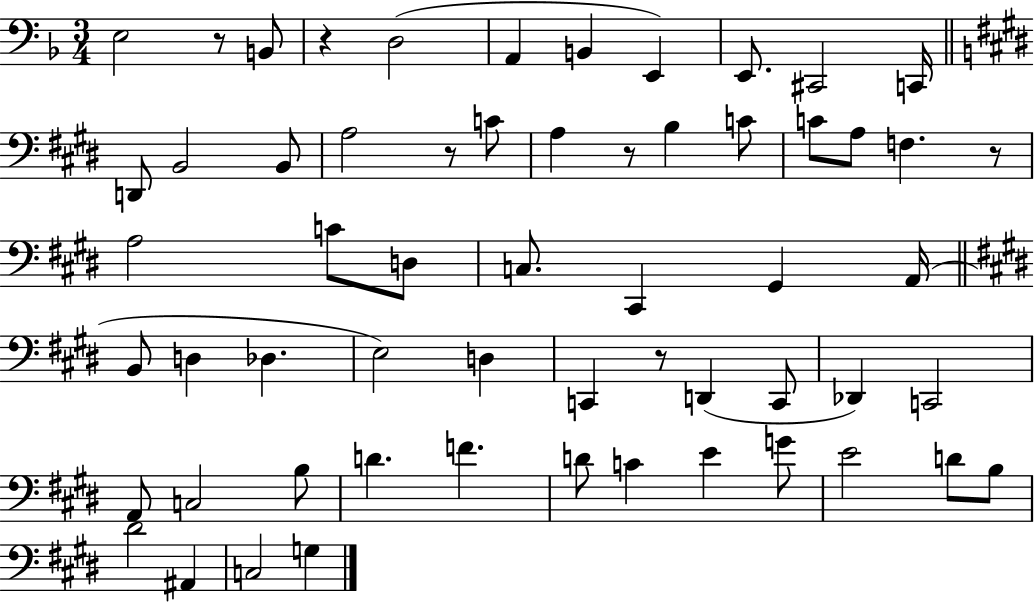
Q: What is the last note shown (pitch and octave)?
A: G3